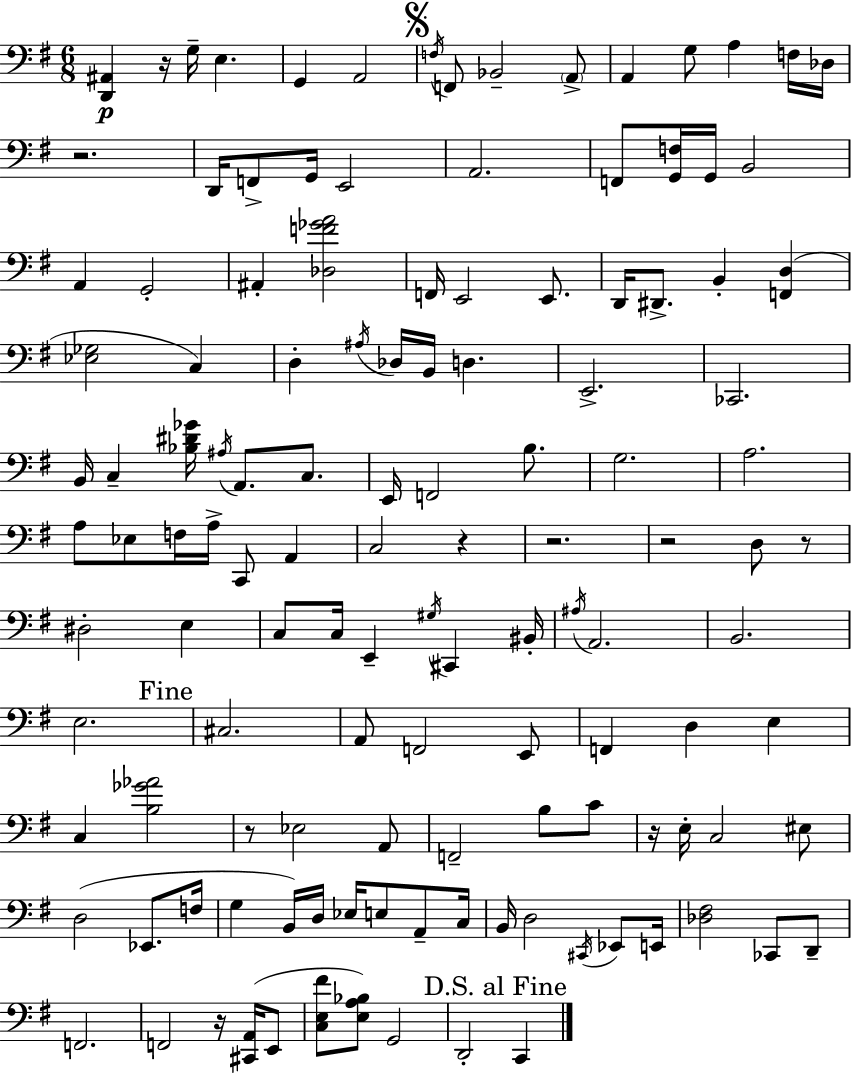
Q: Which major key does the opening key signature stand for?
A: G major